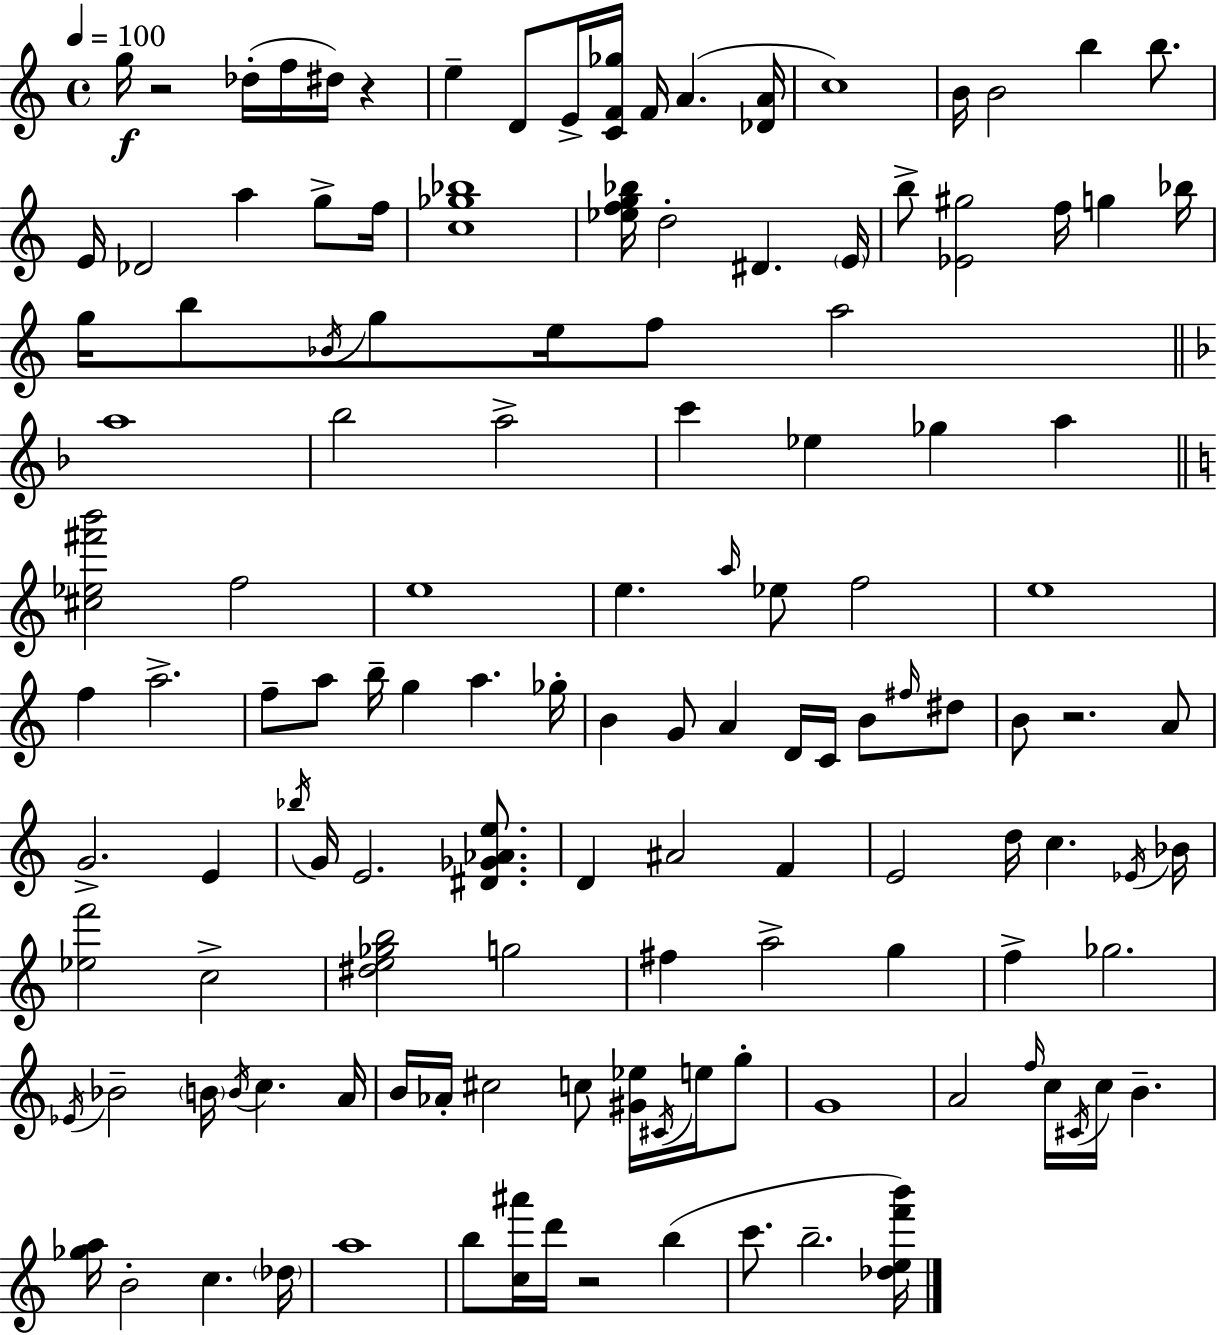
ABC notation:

X:1
T:
M:C
L:1/8
Q:1/4=100
K:Am
!f!g/2 z4 (._d/2 f/2 ^d/2) z2 | !tenuto!e2 D !accent!E/2 [CF_g]/2 F/2 (A3 [_DA]/2 | c8) | B/2 B4 b2 b3/2 |
E/2 _D4 a2 !accent!g f/2 | [c_g_b]8 | [_efg_b]/2 .d4 ^D3 =E/2 | !accent!b [_E^g]4 f/2 =g2 _b/2 |
g/2 b {/_B/2} g e/2 f a4 ||
K:F
a8 | b4 !accent!a4 | c'2 _e2 _g2 a2 ||
K:C
[^c_e^f'b']4 =f4 | e8 | e3 {a/2} _e f4 | e8 |
f2 !accent!a6 | !tenuto!f a !tenuto!b/2 g2 a3 ._g/2 | B2 G A2 D/2 C/2 B {^f/2} ^d | B z6 A |
!accent!G6 E2 | {/_b/2} G/2 E6 [^D_G_Ae]3/2 | D2 ^A4 F2 | E4 d/2 c3 {/_E/2} _B/2 |
[_ef']4 !accent!c4 | [^de_gb]4 =g4 | ^f2 !accent!a4 g2 | !accent!f2 _g6 |
{/_E/2} !tenuto!_B4 =B/2 {/=B/2} c3 A/2 | B/2 ._A/2 ^c4 =c [^G_e]/2 {/^C/2} =e/2 .=g | G8 | A4 {f/2} c/2 {/^C/2} =c/2 !tenuto!B3 |
[_ga]/2 .B4 c3 _d/2 | a8 | b [c^a']/2 d'/2 z4 (b2 | c'3/2 !tenuto!b6 [_def'b']/2) |]